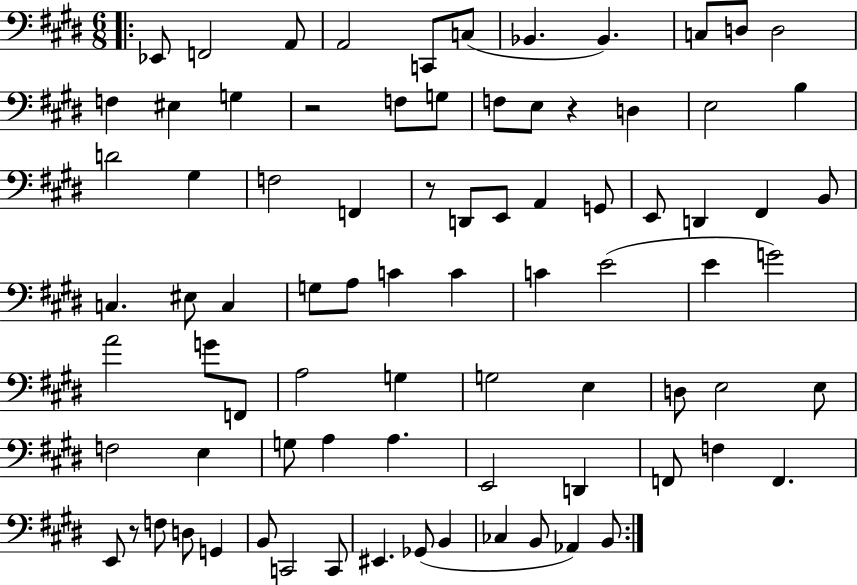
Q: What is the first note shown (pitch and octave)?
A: Eb2